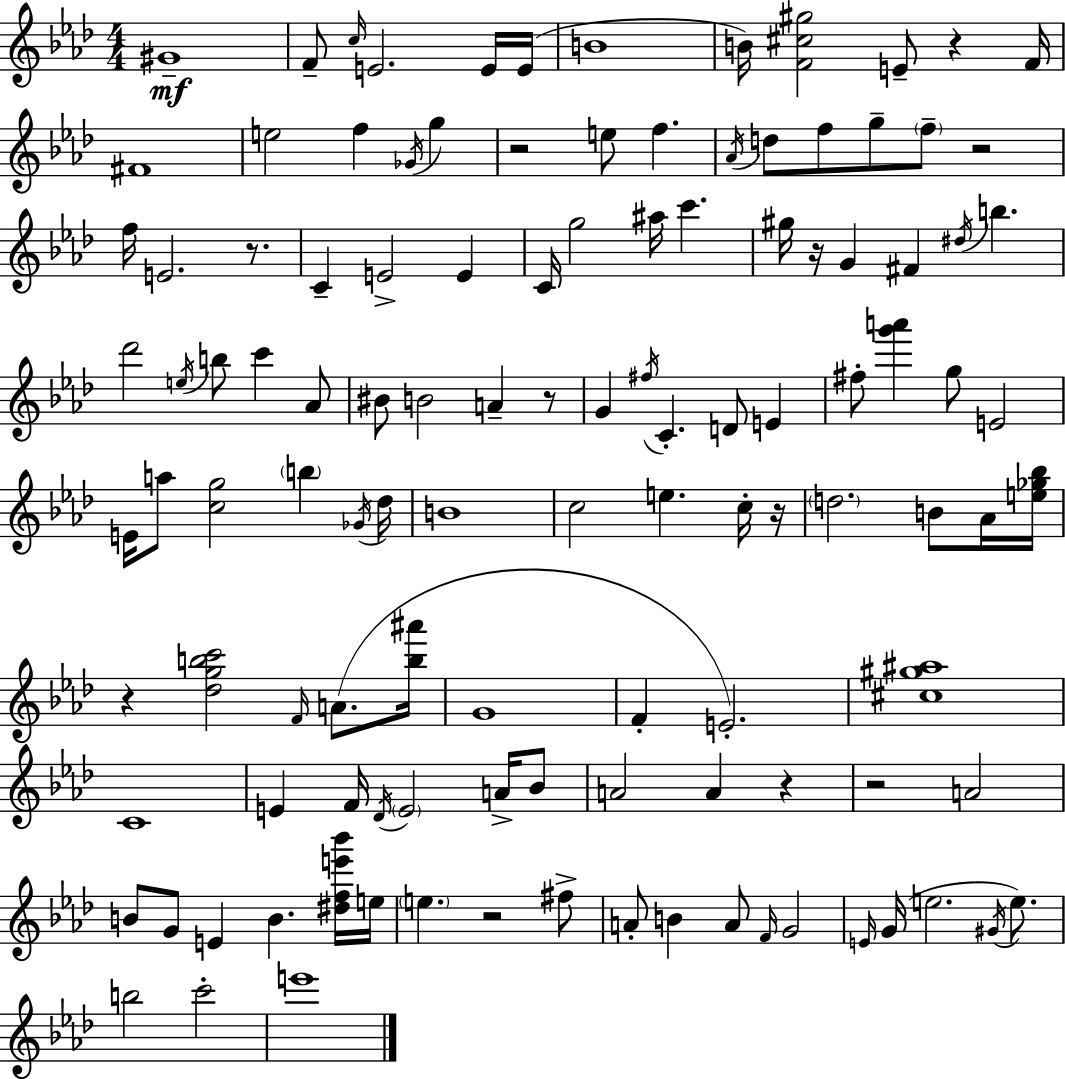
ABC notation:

X:1
T:
M:4/4
L:1/8
K:Ab
!mf!!tenuto!^G8 | !tenuto!F {c/2} =E6 =E/2 (=E/2 | =B8 | =B/2) [F^c^g]4 !tenuto!=E z2 F/2 |
^F8 | =e4 f2 {/_G/2} =g2 | z4 =e f3 | {/A/2} =d f !tenuto!g !tenuto!f z4 |
f/2 =E6 z3/2 | !tenuto!C2 !accent!=E4 =E2 | C/2 g4 ^a/2 c'3 | ^g/2 z/2 =G2 ^F2 {/^d/2} =b3 |
d'4 {/=e/2} =b c'2 A | ^B =B4 !tenuto!=A2 z | G2 {/^f/2} .C3 =D =E2 | .^f [g'=a']2 g =E4 |
=E/2 =a [cg]4 =b2 {/_G/2} d/2 | =B8 | c4 =e3 .c/2 z/2 | =d6 =B A/2 [=e_g_b]/2 |
z2 [dg=bc']4 {F/2} (=A3/2 [=b^a']/2 | G8 | .F2 .=E6) | [^c^g^a]8 |
C8 | =E2 F/2 {/D/2} =E4 !accent!=A/2 B | =A4 =A2 z2 | z4 =A4 |
=B G =E2 =B3 [^df=e'_b']/2 =e/2 | =e3 z4 !accent!^f | .=A =B2 =A {F/2} G4 | {=E/2} (G/2 =e6 {/^G/2} =e3/2) |
=b4 .c'4 | =e'8 |]